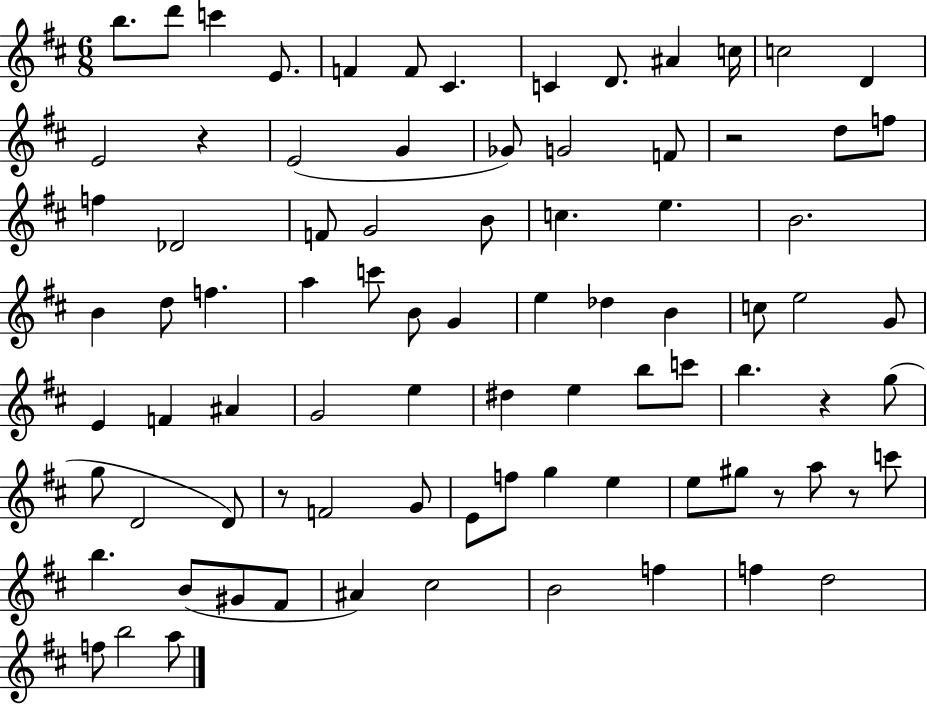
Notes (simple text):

B5/e. D6/e C6/q E4/e. F4/q F4/e C#4/q. C4/q D4/e. A#4/q C5/s C5/h D4/q E4/h R/q E4/h G4/q Gb4/e G4/h F4/e R/h D5/e F5/e F5/q Db4/h F4/e G4/h B4/e C5/q. E5/q. B4/h. B4/q D5/e F5/q. A5/q C6/e B4/e G4/q E5/q Db5/q B4/q C5/e E5/h G4/e E4/q F4/q A#4/q G4/h E5/q D#5/q E5/q B5/e C6/e B5/q. R/q G5/e G5/e D4/h D4/e R/e F4/h G4/e E4/e F5/e G5/q E5/q E5/e G#5/e R/e A5/e R/e C6/e B5/q. B4/e G#4/e F#4/e A#4/q C#5/h B4/h F5/q F5/q D5/h F5/e B5/h A5/e